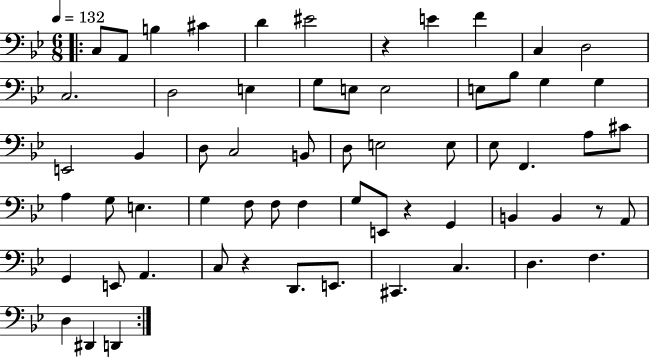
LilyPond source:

{
  \clef bass
  \numericTimeSignature
  \time 6/8
  \key bes \major
  \tempo 4 = 132
  \repeat volta 2 { \bar ".|:" c8 a,8 b4 cis'4 | d'4 eis'2 | r4 e'4 f'4 | c4 d2 | \break c2. | d2 e4 | g8 e8 e2 | e8 bes8 g4 g4 | \break e,2 bes,4 | d8 c2 b,8 | d8 e2 e8 | ees8 f,4. a8 cis'8 | \break a4 g8 e4. | g4 f8 f8 f4 | g8 e,8 r4 g,4 | b,4 b,4 r8 a,8 | \break g,4 e,8 a,4. | c8 r4 d,8. e,8. | cis,4. c4. | d4. f4. | \break d4 dis,4 d,4 | }
}